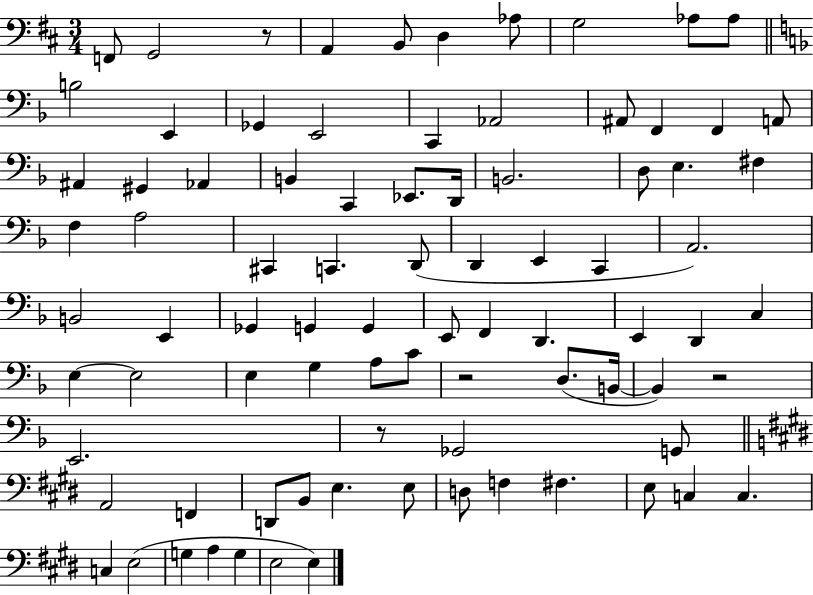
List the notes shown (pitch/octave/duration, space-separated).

F2/e G2/h R/e A2/q B2/e D3/q Ab3/e G3/h Ab3/e Ab3/e B3/h E2/q Gb2/q E2/h C2/q Ab2/h A#2/e F2/q F2/q A2/e A#2/q G#2/q Ab2/q B2/q C2/q Eb2/e. D2/s B2/h. D3/e E3/q. F#3/q F3/q A3/h C#2/q C2/q. D2/e D2/q E2/q C2/q A2/h. B2/h E2/q Gb2/q G2/q G2/q E2/e F2/q D2/q. E2/q D2/q C3/q E3/q E3/h E3/q G3/q A3/e C4/e R/h D3/e. B2/s B2/q R/h E2/h. R/e Gb2/h G2/e A2/h F2/q D2/e B2/e E3/q. E3/e D3/e F3/q F#3/q. E3/e C3/q C3/q. C3/q E3/h G3/q A3/q G3/q E3/h E3/q